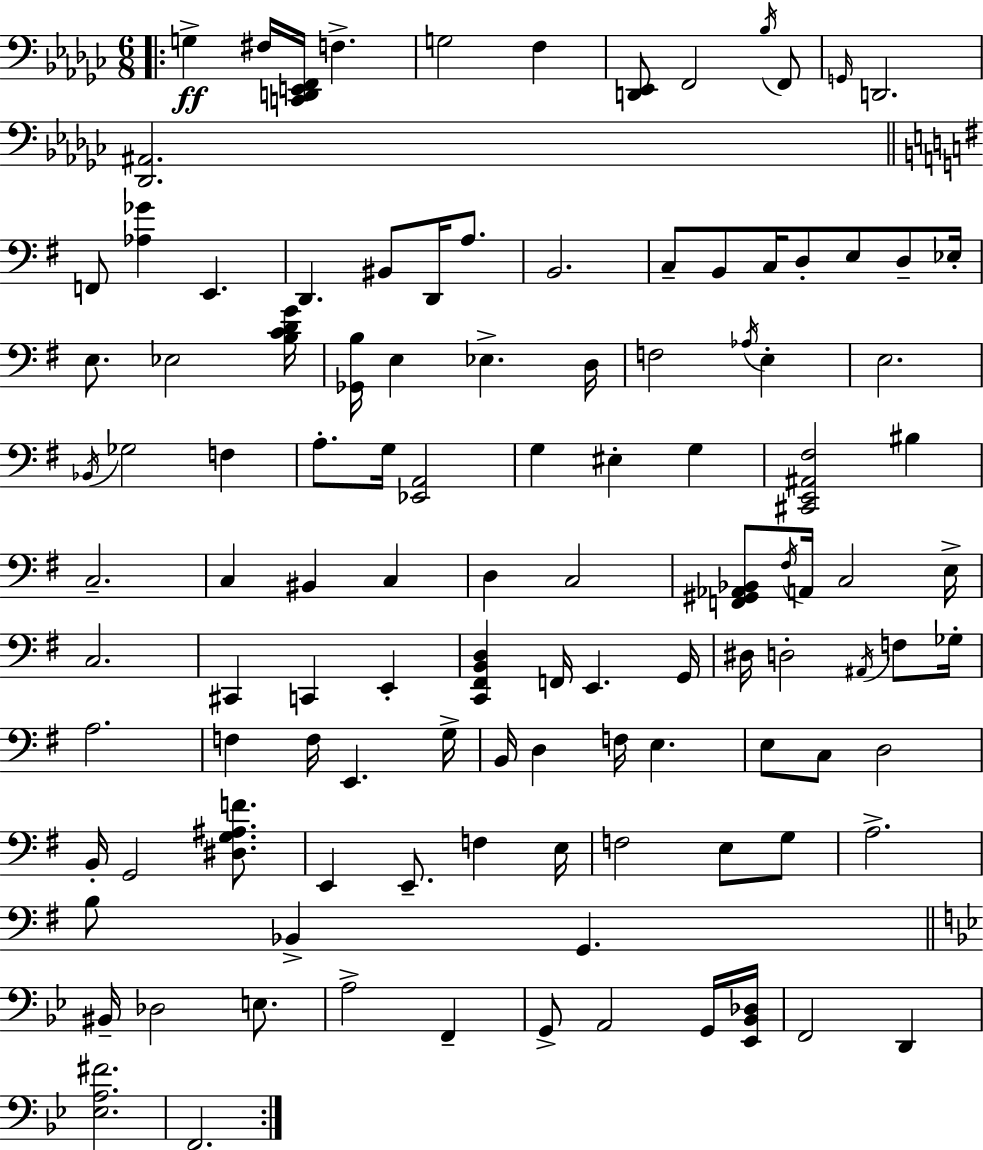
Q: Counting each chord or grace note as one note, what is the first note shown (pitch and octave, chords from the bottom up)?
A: G3